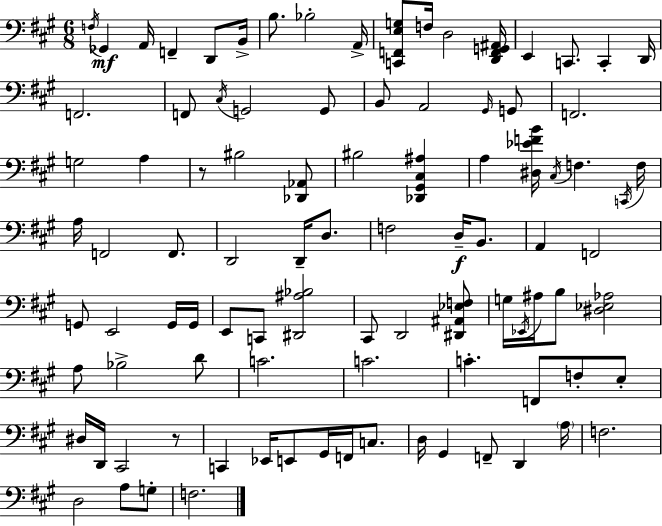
{
  \clef bass
  \numericTimeSignature
  \time 6/8
  \key a \major
  \acciaccatura { f16 }\mf ges,4 a,16 f,4-- d,8 b,16-> | b8. bes2-. a,16-> | <c, f, e g>8 f16 d2 <d, f, g, ais,>16 | e,4 c,8. c,4-. d,16 | \break f,2. | f,8 \acciaccatura { cis16 } g,2 g,8 | b,8 a,2 \grace { gis,16 } g,8 | f,2. | \break g2 a4 | r8 bis2 <des, aes,>8 | bis2 <des, gis, cis ais>4 | a4 <dis ees' f' b'>16 \acciaccatura { cis16 } f4. \acciaccatura { c,16 } f16 | \break a16 f,2 f,8. | d,2 d,16-- d8. | f2 d16--\f b,8. | a,4 f,2 | \break g,8 e,2 g,16 g,16 | e,8 c,8 <dis, ais bes>2 | cis,8 d,2 <dis, ais, ees f>8 | g16 \acciaccatura { ees,16 } ais16 b8 <dis ees aes>2 | \break a8 bes2-> d'8 | c'2. | c'2. | c'4.-. f,8 f8-. e8-. | \break dis16 d,16 cis,2 r8 | c,4 ees,16 e,8 gis,16 f,16 c8. | d16 gis,4 f,8-- d,4 \parenthesize a16 | f2. | \break d2 a8 g8-. | f2. | \bar "|."
}